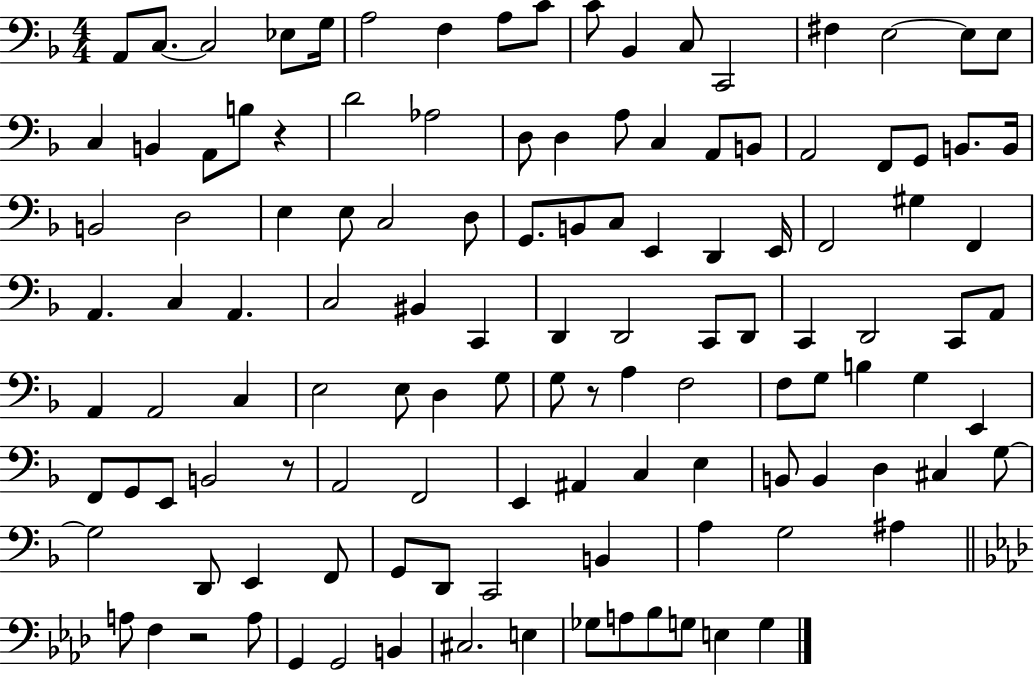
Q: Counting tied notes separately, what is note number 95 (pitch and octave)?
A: D2